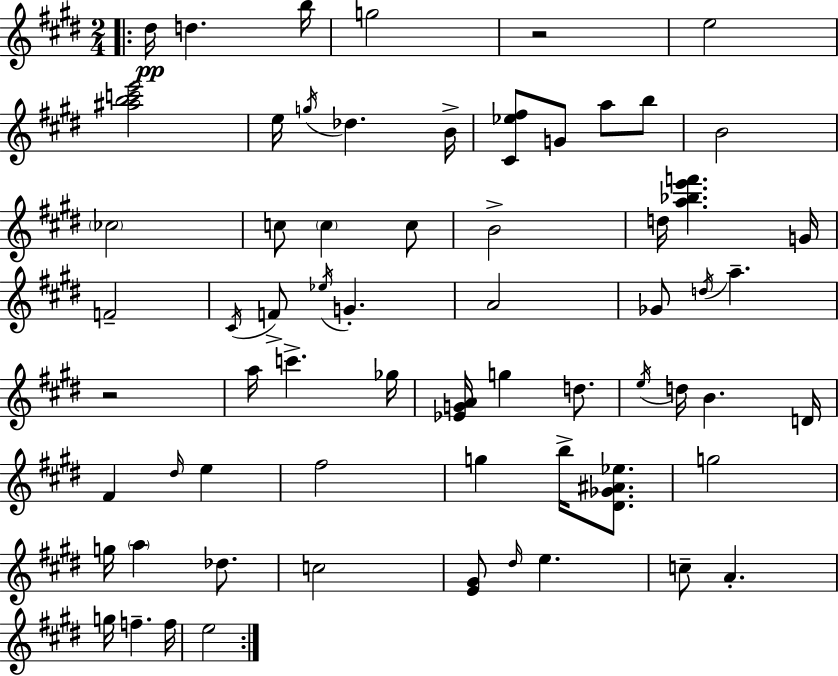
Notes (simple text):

D#5/s D5/q. B5/s G5/h R/h E5/h [A#5,B5,C6,E6]/h E5/s {G5/s} Db5/q. B4/s [C#4,Eb5,F#5]/e G4/e A5/e B5/e B4/h Cb5/h C5/e C5/q C5/e B4/h D5/s [A5,Bb5,E6,F6]/q. G4/s F4/h {C#4/s} F4/e {Eb5/s} G4/q. A4/h Gb4/e {D5/s} A5/q. R/h A5/s C6/q. Gb5/s [Eb4,G4,A4]/s G5/q D5/e. {E5/s} D5/s B4/q. D4/s F#4/q {D#5/s} E5/q F#5/h G5/q B5/s [D#4,Gb4,A#4,Eb5]/e. G5/h G5/s A5/q Db5/e. C5/h [E4,G#4]/e {D#5/s} E5/q. C5/e A4/q. G5/s F5/q. F5/s E5/h